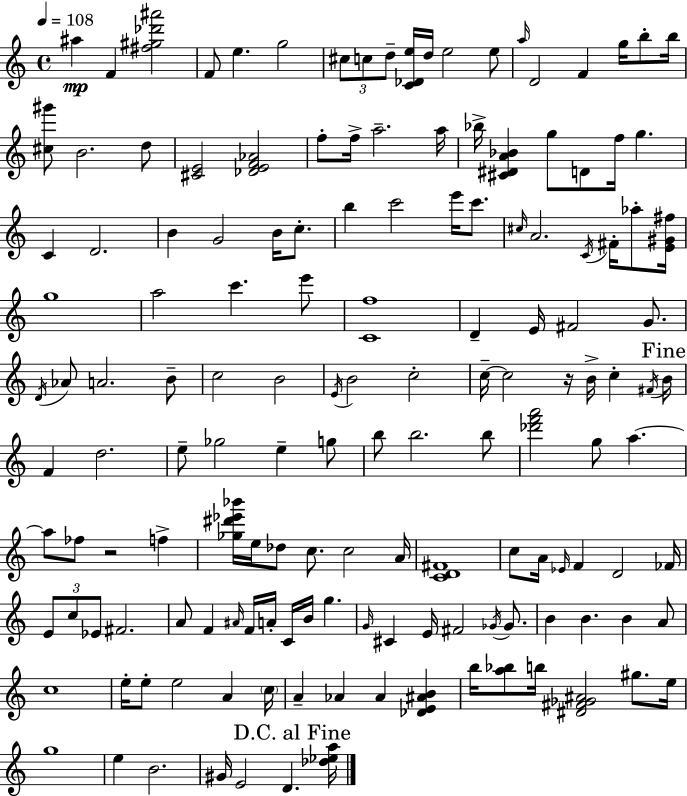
{
  \clef treble
  \time 4/4
  \defaultTimeSignature
  \key c \major
  \tempo 4 = 108
  ais''4\mp f'4 <fis'' gis'' des''' ais'''>2 | f'8 e''4. g''2 | \tuplet 3/2 { cis''8 c''8 d''8-- } <c' des' e''>16 d''16 e''2 e''8 | \grace { a''16 } d'2 f'4 g''16 b''8-. b''16 | \break <cis'' gis'''>8 b'2. d''8 | <cis' e'>2 <des' e' f' aes'>2 | f''8-. f''16-> a''2.-- a''16 | bes''16-> <cis' dis' a' bes'>4 g''8 d'8 f''16 g''4. | \break c'4 d'2. | b'4 g'2 b'16 c''8.-. | b''4 c'''2 e'''16 c'''8. | \grace { cis''16 } a'2. \acciaccatura { c'16 } fis'16-. aes''8-. <e' gis' fis''>16 | \break g''1 | a''2 c'''4. e'''8 | <c' f''>1 | d'4-- e'16 fis'2 g'8. | \break \acciaccatura { d'16 } aes'8 a'2. b'8-- | c''2 b'2 | \acciaccatura { e'16 } b'2 c''2-. | c''16--~ c''2 r16 b'16-> c''4-. \acciaccatura { fis'16 } b'16 | \break \once \override Score.RehearsalMark.break-visibility = #begin-of-line-invisible \once \override Score.RehearsalMark.self-alignment-X = #RIGHT \mark "Fine" f'4 d''2. | e''8-- ges''2 e''4-- g''8 | b''8 b''2. b''8 | <des''' f''' a'''>2 g''8 a''4.~ | \break a''8 fes''8 r2 f''4-> | <ges'' dis''' ees''' bes'''>16 e''16 des''8 c''8. c''2 a'16 | <c' d' fis'>1 | c''8 a'16 \grace { ees'16 } f'4 d'2 fes'16 | \break \tuplet 3/2 { e'8 c''8 ees'8 } fis'2. | a'8 f'4 \grace { ais'16 } f'16 a'16-. c'16 b'16 g''4. | \grace { g'16 } cis'4 e'16 fis'2 \acciaccatura { ges'16 } ges'8. | b'4 b'4. b'4 a'8 | \break c''1 | e''16-. e''8-. e''2 a'4 \parenthesize c''16 | a'4-- aes'4 aes'4 <des' e' ais' b'>4 | b''16 <a'' bes''>8 b''16 <dis' fis' ges' ais'>2 gis''8. e''16 | \break g''1 | e''4 b'2. | gis'16 e'2 d'4. <des'' ees'' a''>16 | \once \override Score.RehearsalMark.break-visibility = #begin-of-line-invisible \once \override Score.RehearsalMark.self-alignment-X = #RIGHT \mark "D.C. al Fine" \bar "|."
}